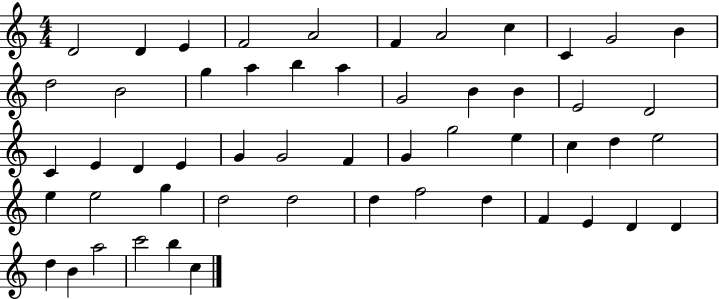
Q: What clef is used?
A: treble